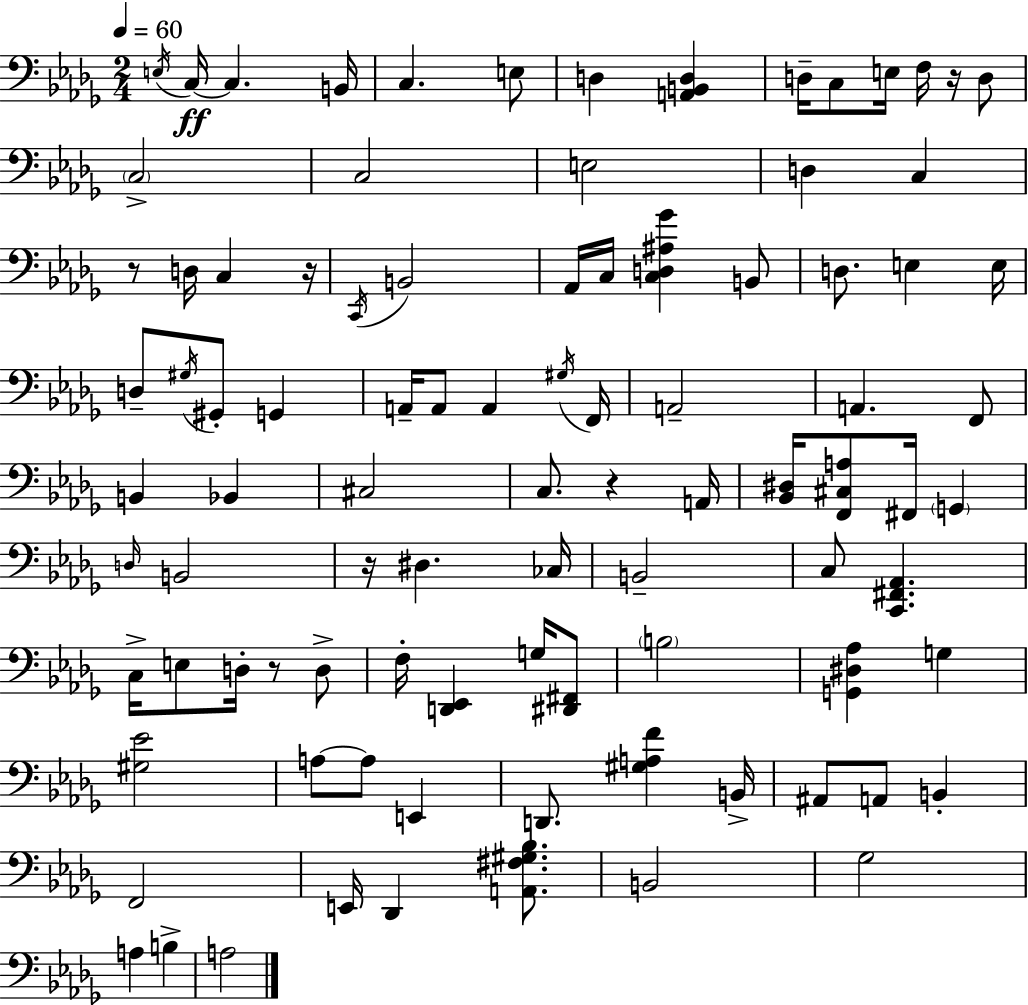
{E3/s} C3/s C3/q. B2/s C3/q. E3/e D3/q [A2,B2,D3]/q D3/s C3/e E3/s F3/s R/s D3/e C3/h C3/h E3/h D3/q C3/q R/e D3/s C3/q R/s {C2/s} B2/h Ab2/s C3/s [C3,D3,A#3,Gb4]/q B2/e D3/e. E3/q E3/s D3/e {G#3/s} G#2/e G2/q A2/s A2/e A2/q {G#3/s} F2/s A2/h A2/q. F2/e B2/q Bb2/q C#3/h C3/e. R/q A2/s [Bb2,D#3]/s [F2,C#3,A3]/e F#2/s G2/q {D3/s} B2/h R/s D#3/q. Cb3/s B2/h C3/e [C2,F#2,Ab2]/q. C3/s E3/e D3/s R/e D3/e F3/s [D2,Eb2]/q G3/s [D#2,F#2]/e B3/h [G2,D#3,Ab3]/q G3/q [G#3,Eb4]/h A3/e A3/e E2/q D2/e. [G#3,A3,F4]/q B2/s A#2/e A2/e B2/q F2/h E2/s Db2/q [A2,F#3,G#3,Bb3]/e. B2/h Gb3/h A3/q B3/q A3/h